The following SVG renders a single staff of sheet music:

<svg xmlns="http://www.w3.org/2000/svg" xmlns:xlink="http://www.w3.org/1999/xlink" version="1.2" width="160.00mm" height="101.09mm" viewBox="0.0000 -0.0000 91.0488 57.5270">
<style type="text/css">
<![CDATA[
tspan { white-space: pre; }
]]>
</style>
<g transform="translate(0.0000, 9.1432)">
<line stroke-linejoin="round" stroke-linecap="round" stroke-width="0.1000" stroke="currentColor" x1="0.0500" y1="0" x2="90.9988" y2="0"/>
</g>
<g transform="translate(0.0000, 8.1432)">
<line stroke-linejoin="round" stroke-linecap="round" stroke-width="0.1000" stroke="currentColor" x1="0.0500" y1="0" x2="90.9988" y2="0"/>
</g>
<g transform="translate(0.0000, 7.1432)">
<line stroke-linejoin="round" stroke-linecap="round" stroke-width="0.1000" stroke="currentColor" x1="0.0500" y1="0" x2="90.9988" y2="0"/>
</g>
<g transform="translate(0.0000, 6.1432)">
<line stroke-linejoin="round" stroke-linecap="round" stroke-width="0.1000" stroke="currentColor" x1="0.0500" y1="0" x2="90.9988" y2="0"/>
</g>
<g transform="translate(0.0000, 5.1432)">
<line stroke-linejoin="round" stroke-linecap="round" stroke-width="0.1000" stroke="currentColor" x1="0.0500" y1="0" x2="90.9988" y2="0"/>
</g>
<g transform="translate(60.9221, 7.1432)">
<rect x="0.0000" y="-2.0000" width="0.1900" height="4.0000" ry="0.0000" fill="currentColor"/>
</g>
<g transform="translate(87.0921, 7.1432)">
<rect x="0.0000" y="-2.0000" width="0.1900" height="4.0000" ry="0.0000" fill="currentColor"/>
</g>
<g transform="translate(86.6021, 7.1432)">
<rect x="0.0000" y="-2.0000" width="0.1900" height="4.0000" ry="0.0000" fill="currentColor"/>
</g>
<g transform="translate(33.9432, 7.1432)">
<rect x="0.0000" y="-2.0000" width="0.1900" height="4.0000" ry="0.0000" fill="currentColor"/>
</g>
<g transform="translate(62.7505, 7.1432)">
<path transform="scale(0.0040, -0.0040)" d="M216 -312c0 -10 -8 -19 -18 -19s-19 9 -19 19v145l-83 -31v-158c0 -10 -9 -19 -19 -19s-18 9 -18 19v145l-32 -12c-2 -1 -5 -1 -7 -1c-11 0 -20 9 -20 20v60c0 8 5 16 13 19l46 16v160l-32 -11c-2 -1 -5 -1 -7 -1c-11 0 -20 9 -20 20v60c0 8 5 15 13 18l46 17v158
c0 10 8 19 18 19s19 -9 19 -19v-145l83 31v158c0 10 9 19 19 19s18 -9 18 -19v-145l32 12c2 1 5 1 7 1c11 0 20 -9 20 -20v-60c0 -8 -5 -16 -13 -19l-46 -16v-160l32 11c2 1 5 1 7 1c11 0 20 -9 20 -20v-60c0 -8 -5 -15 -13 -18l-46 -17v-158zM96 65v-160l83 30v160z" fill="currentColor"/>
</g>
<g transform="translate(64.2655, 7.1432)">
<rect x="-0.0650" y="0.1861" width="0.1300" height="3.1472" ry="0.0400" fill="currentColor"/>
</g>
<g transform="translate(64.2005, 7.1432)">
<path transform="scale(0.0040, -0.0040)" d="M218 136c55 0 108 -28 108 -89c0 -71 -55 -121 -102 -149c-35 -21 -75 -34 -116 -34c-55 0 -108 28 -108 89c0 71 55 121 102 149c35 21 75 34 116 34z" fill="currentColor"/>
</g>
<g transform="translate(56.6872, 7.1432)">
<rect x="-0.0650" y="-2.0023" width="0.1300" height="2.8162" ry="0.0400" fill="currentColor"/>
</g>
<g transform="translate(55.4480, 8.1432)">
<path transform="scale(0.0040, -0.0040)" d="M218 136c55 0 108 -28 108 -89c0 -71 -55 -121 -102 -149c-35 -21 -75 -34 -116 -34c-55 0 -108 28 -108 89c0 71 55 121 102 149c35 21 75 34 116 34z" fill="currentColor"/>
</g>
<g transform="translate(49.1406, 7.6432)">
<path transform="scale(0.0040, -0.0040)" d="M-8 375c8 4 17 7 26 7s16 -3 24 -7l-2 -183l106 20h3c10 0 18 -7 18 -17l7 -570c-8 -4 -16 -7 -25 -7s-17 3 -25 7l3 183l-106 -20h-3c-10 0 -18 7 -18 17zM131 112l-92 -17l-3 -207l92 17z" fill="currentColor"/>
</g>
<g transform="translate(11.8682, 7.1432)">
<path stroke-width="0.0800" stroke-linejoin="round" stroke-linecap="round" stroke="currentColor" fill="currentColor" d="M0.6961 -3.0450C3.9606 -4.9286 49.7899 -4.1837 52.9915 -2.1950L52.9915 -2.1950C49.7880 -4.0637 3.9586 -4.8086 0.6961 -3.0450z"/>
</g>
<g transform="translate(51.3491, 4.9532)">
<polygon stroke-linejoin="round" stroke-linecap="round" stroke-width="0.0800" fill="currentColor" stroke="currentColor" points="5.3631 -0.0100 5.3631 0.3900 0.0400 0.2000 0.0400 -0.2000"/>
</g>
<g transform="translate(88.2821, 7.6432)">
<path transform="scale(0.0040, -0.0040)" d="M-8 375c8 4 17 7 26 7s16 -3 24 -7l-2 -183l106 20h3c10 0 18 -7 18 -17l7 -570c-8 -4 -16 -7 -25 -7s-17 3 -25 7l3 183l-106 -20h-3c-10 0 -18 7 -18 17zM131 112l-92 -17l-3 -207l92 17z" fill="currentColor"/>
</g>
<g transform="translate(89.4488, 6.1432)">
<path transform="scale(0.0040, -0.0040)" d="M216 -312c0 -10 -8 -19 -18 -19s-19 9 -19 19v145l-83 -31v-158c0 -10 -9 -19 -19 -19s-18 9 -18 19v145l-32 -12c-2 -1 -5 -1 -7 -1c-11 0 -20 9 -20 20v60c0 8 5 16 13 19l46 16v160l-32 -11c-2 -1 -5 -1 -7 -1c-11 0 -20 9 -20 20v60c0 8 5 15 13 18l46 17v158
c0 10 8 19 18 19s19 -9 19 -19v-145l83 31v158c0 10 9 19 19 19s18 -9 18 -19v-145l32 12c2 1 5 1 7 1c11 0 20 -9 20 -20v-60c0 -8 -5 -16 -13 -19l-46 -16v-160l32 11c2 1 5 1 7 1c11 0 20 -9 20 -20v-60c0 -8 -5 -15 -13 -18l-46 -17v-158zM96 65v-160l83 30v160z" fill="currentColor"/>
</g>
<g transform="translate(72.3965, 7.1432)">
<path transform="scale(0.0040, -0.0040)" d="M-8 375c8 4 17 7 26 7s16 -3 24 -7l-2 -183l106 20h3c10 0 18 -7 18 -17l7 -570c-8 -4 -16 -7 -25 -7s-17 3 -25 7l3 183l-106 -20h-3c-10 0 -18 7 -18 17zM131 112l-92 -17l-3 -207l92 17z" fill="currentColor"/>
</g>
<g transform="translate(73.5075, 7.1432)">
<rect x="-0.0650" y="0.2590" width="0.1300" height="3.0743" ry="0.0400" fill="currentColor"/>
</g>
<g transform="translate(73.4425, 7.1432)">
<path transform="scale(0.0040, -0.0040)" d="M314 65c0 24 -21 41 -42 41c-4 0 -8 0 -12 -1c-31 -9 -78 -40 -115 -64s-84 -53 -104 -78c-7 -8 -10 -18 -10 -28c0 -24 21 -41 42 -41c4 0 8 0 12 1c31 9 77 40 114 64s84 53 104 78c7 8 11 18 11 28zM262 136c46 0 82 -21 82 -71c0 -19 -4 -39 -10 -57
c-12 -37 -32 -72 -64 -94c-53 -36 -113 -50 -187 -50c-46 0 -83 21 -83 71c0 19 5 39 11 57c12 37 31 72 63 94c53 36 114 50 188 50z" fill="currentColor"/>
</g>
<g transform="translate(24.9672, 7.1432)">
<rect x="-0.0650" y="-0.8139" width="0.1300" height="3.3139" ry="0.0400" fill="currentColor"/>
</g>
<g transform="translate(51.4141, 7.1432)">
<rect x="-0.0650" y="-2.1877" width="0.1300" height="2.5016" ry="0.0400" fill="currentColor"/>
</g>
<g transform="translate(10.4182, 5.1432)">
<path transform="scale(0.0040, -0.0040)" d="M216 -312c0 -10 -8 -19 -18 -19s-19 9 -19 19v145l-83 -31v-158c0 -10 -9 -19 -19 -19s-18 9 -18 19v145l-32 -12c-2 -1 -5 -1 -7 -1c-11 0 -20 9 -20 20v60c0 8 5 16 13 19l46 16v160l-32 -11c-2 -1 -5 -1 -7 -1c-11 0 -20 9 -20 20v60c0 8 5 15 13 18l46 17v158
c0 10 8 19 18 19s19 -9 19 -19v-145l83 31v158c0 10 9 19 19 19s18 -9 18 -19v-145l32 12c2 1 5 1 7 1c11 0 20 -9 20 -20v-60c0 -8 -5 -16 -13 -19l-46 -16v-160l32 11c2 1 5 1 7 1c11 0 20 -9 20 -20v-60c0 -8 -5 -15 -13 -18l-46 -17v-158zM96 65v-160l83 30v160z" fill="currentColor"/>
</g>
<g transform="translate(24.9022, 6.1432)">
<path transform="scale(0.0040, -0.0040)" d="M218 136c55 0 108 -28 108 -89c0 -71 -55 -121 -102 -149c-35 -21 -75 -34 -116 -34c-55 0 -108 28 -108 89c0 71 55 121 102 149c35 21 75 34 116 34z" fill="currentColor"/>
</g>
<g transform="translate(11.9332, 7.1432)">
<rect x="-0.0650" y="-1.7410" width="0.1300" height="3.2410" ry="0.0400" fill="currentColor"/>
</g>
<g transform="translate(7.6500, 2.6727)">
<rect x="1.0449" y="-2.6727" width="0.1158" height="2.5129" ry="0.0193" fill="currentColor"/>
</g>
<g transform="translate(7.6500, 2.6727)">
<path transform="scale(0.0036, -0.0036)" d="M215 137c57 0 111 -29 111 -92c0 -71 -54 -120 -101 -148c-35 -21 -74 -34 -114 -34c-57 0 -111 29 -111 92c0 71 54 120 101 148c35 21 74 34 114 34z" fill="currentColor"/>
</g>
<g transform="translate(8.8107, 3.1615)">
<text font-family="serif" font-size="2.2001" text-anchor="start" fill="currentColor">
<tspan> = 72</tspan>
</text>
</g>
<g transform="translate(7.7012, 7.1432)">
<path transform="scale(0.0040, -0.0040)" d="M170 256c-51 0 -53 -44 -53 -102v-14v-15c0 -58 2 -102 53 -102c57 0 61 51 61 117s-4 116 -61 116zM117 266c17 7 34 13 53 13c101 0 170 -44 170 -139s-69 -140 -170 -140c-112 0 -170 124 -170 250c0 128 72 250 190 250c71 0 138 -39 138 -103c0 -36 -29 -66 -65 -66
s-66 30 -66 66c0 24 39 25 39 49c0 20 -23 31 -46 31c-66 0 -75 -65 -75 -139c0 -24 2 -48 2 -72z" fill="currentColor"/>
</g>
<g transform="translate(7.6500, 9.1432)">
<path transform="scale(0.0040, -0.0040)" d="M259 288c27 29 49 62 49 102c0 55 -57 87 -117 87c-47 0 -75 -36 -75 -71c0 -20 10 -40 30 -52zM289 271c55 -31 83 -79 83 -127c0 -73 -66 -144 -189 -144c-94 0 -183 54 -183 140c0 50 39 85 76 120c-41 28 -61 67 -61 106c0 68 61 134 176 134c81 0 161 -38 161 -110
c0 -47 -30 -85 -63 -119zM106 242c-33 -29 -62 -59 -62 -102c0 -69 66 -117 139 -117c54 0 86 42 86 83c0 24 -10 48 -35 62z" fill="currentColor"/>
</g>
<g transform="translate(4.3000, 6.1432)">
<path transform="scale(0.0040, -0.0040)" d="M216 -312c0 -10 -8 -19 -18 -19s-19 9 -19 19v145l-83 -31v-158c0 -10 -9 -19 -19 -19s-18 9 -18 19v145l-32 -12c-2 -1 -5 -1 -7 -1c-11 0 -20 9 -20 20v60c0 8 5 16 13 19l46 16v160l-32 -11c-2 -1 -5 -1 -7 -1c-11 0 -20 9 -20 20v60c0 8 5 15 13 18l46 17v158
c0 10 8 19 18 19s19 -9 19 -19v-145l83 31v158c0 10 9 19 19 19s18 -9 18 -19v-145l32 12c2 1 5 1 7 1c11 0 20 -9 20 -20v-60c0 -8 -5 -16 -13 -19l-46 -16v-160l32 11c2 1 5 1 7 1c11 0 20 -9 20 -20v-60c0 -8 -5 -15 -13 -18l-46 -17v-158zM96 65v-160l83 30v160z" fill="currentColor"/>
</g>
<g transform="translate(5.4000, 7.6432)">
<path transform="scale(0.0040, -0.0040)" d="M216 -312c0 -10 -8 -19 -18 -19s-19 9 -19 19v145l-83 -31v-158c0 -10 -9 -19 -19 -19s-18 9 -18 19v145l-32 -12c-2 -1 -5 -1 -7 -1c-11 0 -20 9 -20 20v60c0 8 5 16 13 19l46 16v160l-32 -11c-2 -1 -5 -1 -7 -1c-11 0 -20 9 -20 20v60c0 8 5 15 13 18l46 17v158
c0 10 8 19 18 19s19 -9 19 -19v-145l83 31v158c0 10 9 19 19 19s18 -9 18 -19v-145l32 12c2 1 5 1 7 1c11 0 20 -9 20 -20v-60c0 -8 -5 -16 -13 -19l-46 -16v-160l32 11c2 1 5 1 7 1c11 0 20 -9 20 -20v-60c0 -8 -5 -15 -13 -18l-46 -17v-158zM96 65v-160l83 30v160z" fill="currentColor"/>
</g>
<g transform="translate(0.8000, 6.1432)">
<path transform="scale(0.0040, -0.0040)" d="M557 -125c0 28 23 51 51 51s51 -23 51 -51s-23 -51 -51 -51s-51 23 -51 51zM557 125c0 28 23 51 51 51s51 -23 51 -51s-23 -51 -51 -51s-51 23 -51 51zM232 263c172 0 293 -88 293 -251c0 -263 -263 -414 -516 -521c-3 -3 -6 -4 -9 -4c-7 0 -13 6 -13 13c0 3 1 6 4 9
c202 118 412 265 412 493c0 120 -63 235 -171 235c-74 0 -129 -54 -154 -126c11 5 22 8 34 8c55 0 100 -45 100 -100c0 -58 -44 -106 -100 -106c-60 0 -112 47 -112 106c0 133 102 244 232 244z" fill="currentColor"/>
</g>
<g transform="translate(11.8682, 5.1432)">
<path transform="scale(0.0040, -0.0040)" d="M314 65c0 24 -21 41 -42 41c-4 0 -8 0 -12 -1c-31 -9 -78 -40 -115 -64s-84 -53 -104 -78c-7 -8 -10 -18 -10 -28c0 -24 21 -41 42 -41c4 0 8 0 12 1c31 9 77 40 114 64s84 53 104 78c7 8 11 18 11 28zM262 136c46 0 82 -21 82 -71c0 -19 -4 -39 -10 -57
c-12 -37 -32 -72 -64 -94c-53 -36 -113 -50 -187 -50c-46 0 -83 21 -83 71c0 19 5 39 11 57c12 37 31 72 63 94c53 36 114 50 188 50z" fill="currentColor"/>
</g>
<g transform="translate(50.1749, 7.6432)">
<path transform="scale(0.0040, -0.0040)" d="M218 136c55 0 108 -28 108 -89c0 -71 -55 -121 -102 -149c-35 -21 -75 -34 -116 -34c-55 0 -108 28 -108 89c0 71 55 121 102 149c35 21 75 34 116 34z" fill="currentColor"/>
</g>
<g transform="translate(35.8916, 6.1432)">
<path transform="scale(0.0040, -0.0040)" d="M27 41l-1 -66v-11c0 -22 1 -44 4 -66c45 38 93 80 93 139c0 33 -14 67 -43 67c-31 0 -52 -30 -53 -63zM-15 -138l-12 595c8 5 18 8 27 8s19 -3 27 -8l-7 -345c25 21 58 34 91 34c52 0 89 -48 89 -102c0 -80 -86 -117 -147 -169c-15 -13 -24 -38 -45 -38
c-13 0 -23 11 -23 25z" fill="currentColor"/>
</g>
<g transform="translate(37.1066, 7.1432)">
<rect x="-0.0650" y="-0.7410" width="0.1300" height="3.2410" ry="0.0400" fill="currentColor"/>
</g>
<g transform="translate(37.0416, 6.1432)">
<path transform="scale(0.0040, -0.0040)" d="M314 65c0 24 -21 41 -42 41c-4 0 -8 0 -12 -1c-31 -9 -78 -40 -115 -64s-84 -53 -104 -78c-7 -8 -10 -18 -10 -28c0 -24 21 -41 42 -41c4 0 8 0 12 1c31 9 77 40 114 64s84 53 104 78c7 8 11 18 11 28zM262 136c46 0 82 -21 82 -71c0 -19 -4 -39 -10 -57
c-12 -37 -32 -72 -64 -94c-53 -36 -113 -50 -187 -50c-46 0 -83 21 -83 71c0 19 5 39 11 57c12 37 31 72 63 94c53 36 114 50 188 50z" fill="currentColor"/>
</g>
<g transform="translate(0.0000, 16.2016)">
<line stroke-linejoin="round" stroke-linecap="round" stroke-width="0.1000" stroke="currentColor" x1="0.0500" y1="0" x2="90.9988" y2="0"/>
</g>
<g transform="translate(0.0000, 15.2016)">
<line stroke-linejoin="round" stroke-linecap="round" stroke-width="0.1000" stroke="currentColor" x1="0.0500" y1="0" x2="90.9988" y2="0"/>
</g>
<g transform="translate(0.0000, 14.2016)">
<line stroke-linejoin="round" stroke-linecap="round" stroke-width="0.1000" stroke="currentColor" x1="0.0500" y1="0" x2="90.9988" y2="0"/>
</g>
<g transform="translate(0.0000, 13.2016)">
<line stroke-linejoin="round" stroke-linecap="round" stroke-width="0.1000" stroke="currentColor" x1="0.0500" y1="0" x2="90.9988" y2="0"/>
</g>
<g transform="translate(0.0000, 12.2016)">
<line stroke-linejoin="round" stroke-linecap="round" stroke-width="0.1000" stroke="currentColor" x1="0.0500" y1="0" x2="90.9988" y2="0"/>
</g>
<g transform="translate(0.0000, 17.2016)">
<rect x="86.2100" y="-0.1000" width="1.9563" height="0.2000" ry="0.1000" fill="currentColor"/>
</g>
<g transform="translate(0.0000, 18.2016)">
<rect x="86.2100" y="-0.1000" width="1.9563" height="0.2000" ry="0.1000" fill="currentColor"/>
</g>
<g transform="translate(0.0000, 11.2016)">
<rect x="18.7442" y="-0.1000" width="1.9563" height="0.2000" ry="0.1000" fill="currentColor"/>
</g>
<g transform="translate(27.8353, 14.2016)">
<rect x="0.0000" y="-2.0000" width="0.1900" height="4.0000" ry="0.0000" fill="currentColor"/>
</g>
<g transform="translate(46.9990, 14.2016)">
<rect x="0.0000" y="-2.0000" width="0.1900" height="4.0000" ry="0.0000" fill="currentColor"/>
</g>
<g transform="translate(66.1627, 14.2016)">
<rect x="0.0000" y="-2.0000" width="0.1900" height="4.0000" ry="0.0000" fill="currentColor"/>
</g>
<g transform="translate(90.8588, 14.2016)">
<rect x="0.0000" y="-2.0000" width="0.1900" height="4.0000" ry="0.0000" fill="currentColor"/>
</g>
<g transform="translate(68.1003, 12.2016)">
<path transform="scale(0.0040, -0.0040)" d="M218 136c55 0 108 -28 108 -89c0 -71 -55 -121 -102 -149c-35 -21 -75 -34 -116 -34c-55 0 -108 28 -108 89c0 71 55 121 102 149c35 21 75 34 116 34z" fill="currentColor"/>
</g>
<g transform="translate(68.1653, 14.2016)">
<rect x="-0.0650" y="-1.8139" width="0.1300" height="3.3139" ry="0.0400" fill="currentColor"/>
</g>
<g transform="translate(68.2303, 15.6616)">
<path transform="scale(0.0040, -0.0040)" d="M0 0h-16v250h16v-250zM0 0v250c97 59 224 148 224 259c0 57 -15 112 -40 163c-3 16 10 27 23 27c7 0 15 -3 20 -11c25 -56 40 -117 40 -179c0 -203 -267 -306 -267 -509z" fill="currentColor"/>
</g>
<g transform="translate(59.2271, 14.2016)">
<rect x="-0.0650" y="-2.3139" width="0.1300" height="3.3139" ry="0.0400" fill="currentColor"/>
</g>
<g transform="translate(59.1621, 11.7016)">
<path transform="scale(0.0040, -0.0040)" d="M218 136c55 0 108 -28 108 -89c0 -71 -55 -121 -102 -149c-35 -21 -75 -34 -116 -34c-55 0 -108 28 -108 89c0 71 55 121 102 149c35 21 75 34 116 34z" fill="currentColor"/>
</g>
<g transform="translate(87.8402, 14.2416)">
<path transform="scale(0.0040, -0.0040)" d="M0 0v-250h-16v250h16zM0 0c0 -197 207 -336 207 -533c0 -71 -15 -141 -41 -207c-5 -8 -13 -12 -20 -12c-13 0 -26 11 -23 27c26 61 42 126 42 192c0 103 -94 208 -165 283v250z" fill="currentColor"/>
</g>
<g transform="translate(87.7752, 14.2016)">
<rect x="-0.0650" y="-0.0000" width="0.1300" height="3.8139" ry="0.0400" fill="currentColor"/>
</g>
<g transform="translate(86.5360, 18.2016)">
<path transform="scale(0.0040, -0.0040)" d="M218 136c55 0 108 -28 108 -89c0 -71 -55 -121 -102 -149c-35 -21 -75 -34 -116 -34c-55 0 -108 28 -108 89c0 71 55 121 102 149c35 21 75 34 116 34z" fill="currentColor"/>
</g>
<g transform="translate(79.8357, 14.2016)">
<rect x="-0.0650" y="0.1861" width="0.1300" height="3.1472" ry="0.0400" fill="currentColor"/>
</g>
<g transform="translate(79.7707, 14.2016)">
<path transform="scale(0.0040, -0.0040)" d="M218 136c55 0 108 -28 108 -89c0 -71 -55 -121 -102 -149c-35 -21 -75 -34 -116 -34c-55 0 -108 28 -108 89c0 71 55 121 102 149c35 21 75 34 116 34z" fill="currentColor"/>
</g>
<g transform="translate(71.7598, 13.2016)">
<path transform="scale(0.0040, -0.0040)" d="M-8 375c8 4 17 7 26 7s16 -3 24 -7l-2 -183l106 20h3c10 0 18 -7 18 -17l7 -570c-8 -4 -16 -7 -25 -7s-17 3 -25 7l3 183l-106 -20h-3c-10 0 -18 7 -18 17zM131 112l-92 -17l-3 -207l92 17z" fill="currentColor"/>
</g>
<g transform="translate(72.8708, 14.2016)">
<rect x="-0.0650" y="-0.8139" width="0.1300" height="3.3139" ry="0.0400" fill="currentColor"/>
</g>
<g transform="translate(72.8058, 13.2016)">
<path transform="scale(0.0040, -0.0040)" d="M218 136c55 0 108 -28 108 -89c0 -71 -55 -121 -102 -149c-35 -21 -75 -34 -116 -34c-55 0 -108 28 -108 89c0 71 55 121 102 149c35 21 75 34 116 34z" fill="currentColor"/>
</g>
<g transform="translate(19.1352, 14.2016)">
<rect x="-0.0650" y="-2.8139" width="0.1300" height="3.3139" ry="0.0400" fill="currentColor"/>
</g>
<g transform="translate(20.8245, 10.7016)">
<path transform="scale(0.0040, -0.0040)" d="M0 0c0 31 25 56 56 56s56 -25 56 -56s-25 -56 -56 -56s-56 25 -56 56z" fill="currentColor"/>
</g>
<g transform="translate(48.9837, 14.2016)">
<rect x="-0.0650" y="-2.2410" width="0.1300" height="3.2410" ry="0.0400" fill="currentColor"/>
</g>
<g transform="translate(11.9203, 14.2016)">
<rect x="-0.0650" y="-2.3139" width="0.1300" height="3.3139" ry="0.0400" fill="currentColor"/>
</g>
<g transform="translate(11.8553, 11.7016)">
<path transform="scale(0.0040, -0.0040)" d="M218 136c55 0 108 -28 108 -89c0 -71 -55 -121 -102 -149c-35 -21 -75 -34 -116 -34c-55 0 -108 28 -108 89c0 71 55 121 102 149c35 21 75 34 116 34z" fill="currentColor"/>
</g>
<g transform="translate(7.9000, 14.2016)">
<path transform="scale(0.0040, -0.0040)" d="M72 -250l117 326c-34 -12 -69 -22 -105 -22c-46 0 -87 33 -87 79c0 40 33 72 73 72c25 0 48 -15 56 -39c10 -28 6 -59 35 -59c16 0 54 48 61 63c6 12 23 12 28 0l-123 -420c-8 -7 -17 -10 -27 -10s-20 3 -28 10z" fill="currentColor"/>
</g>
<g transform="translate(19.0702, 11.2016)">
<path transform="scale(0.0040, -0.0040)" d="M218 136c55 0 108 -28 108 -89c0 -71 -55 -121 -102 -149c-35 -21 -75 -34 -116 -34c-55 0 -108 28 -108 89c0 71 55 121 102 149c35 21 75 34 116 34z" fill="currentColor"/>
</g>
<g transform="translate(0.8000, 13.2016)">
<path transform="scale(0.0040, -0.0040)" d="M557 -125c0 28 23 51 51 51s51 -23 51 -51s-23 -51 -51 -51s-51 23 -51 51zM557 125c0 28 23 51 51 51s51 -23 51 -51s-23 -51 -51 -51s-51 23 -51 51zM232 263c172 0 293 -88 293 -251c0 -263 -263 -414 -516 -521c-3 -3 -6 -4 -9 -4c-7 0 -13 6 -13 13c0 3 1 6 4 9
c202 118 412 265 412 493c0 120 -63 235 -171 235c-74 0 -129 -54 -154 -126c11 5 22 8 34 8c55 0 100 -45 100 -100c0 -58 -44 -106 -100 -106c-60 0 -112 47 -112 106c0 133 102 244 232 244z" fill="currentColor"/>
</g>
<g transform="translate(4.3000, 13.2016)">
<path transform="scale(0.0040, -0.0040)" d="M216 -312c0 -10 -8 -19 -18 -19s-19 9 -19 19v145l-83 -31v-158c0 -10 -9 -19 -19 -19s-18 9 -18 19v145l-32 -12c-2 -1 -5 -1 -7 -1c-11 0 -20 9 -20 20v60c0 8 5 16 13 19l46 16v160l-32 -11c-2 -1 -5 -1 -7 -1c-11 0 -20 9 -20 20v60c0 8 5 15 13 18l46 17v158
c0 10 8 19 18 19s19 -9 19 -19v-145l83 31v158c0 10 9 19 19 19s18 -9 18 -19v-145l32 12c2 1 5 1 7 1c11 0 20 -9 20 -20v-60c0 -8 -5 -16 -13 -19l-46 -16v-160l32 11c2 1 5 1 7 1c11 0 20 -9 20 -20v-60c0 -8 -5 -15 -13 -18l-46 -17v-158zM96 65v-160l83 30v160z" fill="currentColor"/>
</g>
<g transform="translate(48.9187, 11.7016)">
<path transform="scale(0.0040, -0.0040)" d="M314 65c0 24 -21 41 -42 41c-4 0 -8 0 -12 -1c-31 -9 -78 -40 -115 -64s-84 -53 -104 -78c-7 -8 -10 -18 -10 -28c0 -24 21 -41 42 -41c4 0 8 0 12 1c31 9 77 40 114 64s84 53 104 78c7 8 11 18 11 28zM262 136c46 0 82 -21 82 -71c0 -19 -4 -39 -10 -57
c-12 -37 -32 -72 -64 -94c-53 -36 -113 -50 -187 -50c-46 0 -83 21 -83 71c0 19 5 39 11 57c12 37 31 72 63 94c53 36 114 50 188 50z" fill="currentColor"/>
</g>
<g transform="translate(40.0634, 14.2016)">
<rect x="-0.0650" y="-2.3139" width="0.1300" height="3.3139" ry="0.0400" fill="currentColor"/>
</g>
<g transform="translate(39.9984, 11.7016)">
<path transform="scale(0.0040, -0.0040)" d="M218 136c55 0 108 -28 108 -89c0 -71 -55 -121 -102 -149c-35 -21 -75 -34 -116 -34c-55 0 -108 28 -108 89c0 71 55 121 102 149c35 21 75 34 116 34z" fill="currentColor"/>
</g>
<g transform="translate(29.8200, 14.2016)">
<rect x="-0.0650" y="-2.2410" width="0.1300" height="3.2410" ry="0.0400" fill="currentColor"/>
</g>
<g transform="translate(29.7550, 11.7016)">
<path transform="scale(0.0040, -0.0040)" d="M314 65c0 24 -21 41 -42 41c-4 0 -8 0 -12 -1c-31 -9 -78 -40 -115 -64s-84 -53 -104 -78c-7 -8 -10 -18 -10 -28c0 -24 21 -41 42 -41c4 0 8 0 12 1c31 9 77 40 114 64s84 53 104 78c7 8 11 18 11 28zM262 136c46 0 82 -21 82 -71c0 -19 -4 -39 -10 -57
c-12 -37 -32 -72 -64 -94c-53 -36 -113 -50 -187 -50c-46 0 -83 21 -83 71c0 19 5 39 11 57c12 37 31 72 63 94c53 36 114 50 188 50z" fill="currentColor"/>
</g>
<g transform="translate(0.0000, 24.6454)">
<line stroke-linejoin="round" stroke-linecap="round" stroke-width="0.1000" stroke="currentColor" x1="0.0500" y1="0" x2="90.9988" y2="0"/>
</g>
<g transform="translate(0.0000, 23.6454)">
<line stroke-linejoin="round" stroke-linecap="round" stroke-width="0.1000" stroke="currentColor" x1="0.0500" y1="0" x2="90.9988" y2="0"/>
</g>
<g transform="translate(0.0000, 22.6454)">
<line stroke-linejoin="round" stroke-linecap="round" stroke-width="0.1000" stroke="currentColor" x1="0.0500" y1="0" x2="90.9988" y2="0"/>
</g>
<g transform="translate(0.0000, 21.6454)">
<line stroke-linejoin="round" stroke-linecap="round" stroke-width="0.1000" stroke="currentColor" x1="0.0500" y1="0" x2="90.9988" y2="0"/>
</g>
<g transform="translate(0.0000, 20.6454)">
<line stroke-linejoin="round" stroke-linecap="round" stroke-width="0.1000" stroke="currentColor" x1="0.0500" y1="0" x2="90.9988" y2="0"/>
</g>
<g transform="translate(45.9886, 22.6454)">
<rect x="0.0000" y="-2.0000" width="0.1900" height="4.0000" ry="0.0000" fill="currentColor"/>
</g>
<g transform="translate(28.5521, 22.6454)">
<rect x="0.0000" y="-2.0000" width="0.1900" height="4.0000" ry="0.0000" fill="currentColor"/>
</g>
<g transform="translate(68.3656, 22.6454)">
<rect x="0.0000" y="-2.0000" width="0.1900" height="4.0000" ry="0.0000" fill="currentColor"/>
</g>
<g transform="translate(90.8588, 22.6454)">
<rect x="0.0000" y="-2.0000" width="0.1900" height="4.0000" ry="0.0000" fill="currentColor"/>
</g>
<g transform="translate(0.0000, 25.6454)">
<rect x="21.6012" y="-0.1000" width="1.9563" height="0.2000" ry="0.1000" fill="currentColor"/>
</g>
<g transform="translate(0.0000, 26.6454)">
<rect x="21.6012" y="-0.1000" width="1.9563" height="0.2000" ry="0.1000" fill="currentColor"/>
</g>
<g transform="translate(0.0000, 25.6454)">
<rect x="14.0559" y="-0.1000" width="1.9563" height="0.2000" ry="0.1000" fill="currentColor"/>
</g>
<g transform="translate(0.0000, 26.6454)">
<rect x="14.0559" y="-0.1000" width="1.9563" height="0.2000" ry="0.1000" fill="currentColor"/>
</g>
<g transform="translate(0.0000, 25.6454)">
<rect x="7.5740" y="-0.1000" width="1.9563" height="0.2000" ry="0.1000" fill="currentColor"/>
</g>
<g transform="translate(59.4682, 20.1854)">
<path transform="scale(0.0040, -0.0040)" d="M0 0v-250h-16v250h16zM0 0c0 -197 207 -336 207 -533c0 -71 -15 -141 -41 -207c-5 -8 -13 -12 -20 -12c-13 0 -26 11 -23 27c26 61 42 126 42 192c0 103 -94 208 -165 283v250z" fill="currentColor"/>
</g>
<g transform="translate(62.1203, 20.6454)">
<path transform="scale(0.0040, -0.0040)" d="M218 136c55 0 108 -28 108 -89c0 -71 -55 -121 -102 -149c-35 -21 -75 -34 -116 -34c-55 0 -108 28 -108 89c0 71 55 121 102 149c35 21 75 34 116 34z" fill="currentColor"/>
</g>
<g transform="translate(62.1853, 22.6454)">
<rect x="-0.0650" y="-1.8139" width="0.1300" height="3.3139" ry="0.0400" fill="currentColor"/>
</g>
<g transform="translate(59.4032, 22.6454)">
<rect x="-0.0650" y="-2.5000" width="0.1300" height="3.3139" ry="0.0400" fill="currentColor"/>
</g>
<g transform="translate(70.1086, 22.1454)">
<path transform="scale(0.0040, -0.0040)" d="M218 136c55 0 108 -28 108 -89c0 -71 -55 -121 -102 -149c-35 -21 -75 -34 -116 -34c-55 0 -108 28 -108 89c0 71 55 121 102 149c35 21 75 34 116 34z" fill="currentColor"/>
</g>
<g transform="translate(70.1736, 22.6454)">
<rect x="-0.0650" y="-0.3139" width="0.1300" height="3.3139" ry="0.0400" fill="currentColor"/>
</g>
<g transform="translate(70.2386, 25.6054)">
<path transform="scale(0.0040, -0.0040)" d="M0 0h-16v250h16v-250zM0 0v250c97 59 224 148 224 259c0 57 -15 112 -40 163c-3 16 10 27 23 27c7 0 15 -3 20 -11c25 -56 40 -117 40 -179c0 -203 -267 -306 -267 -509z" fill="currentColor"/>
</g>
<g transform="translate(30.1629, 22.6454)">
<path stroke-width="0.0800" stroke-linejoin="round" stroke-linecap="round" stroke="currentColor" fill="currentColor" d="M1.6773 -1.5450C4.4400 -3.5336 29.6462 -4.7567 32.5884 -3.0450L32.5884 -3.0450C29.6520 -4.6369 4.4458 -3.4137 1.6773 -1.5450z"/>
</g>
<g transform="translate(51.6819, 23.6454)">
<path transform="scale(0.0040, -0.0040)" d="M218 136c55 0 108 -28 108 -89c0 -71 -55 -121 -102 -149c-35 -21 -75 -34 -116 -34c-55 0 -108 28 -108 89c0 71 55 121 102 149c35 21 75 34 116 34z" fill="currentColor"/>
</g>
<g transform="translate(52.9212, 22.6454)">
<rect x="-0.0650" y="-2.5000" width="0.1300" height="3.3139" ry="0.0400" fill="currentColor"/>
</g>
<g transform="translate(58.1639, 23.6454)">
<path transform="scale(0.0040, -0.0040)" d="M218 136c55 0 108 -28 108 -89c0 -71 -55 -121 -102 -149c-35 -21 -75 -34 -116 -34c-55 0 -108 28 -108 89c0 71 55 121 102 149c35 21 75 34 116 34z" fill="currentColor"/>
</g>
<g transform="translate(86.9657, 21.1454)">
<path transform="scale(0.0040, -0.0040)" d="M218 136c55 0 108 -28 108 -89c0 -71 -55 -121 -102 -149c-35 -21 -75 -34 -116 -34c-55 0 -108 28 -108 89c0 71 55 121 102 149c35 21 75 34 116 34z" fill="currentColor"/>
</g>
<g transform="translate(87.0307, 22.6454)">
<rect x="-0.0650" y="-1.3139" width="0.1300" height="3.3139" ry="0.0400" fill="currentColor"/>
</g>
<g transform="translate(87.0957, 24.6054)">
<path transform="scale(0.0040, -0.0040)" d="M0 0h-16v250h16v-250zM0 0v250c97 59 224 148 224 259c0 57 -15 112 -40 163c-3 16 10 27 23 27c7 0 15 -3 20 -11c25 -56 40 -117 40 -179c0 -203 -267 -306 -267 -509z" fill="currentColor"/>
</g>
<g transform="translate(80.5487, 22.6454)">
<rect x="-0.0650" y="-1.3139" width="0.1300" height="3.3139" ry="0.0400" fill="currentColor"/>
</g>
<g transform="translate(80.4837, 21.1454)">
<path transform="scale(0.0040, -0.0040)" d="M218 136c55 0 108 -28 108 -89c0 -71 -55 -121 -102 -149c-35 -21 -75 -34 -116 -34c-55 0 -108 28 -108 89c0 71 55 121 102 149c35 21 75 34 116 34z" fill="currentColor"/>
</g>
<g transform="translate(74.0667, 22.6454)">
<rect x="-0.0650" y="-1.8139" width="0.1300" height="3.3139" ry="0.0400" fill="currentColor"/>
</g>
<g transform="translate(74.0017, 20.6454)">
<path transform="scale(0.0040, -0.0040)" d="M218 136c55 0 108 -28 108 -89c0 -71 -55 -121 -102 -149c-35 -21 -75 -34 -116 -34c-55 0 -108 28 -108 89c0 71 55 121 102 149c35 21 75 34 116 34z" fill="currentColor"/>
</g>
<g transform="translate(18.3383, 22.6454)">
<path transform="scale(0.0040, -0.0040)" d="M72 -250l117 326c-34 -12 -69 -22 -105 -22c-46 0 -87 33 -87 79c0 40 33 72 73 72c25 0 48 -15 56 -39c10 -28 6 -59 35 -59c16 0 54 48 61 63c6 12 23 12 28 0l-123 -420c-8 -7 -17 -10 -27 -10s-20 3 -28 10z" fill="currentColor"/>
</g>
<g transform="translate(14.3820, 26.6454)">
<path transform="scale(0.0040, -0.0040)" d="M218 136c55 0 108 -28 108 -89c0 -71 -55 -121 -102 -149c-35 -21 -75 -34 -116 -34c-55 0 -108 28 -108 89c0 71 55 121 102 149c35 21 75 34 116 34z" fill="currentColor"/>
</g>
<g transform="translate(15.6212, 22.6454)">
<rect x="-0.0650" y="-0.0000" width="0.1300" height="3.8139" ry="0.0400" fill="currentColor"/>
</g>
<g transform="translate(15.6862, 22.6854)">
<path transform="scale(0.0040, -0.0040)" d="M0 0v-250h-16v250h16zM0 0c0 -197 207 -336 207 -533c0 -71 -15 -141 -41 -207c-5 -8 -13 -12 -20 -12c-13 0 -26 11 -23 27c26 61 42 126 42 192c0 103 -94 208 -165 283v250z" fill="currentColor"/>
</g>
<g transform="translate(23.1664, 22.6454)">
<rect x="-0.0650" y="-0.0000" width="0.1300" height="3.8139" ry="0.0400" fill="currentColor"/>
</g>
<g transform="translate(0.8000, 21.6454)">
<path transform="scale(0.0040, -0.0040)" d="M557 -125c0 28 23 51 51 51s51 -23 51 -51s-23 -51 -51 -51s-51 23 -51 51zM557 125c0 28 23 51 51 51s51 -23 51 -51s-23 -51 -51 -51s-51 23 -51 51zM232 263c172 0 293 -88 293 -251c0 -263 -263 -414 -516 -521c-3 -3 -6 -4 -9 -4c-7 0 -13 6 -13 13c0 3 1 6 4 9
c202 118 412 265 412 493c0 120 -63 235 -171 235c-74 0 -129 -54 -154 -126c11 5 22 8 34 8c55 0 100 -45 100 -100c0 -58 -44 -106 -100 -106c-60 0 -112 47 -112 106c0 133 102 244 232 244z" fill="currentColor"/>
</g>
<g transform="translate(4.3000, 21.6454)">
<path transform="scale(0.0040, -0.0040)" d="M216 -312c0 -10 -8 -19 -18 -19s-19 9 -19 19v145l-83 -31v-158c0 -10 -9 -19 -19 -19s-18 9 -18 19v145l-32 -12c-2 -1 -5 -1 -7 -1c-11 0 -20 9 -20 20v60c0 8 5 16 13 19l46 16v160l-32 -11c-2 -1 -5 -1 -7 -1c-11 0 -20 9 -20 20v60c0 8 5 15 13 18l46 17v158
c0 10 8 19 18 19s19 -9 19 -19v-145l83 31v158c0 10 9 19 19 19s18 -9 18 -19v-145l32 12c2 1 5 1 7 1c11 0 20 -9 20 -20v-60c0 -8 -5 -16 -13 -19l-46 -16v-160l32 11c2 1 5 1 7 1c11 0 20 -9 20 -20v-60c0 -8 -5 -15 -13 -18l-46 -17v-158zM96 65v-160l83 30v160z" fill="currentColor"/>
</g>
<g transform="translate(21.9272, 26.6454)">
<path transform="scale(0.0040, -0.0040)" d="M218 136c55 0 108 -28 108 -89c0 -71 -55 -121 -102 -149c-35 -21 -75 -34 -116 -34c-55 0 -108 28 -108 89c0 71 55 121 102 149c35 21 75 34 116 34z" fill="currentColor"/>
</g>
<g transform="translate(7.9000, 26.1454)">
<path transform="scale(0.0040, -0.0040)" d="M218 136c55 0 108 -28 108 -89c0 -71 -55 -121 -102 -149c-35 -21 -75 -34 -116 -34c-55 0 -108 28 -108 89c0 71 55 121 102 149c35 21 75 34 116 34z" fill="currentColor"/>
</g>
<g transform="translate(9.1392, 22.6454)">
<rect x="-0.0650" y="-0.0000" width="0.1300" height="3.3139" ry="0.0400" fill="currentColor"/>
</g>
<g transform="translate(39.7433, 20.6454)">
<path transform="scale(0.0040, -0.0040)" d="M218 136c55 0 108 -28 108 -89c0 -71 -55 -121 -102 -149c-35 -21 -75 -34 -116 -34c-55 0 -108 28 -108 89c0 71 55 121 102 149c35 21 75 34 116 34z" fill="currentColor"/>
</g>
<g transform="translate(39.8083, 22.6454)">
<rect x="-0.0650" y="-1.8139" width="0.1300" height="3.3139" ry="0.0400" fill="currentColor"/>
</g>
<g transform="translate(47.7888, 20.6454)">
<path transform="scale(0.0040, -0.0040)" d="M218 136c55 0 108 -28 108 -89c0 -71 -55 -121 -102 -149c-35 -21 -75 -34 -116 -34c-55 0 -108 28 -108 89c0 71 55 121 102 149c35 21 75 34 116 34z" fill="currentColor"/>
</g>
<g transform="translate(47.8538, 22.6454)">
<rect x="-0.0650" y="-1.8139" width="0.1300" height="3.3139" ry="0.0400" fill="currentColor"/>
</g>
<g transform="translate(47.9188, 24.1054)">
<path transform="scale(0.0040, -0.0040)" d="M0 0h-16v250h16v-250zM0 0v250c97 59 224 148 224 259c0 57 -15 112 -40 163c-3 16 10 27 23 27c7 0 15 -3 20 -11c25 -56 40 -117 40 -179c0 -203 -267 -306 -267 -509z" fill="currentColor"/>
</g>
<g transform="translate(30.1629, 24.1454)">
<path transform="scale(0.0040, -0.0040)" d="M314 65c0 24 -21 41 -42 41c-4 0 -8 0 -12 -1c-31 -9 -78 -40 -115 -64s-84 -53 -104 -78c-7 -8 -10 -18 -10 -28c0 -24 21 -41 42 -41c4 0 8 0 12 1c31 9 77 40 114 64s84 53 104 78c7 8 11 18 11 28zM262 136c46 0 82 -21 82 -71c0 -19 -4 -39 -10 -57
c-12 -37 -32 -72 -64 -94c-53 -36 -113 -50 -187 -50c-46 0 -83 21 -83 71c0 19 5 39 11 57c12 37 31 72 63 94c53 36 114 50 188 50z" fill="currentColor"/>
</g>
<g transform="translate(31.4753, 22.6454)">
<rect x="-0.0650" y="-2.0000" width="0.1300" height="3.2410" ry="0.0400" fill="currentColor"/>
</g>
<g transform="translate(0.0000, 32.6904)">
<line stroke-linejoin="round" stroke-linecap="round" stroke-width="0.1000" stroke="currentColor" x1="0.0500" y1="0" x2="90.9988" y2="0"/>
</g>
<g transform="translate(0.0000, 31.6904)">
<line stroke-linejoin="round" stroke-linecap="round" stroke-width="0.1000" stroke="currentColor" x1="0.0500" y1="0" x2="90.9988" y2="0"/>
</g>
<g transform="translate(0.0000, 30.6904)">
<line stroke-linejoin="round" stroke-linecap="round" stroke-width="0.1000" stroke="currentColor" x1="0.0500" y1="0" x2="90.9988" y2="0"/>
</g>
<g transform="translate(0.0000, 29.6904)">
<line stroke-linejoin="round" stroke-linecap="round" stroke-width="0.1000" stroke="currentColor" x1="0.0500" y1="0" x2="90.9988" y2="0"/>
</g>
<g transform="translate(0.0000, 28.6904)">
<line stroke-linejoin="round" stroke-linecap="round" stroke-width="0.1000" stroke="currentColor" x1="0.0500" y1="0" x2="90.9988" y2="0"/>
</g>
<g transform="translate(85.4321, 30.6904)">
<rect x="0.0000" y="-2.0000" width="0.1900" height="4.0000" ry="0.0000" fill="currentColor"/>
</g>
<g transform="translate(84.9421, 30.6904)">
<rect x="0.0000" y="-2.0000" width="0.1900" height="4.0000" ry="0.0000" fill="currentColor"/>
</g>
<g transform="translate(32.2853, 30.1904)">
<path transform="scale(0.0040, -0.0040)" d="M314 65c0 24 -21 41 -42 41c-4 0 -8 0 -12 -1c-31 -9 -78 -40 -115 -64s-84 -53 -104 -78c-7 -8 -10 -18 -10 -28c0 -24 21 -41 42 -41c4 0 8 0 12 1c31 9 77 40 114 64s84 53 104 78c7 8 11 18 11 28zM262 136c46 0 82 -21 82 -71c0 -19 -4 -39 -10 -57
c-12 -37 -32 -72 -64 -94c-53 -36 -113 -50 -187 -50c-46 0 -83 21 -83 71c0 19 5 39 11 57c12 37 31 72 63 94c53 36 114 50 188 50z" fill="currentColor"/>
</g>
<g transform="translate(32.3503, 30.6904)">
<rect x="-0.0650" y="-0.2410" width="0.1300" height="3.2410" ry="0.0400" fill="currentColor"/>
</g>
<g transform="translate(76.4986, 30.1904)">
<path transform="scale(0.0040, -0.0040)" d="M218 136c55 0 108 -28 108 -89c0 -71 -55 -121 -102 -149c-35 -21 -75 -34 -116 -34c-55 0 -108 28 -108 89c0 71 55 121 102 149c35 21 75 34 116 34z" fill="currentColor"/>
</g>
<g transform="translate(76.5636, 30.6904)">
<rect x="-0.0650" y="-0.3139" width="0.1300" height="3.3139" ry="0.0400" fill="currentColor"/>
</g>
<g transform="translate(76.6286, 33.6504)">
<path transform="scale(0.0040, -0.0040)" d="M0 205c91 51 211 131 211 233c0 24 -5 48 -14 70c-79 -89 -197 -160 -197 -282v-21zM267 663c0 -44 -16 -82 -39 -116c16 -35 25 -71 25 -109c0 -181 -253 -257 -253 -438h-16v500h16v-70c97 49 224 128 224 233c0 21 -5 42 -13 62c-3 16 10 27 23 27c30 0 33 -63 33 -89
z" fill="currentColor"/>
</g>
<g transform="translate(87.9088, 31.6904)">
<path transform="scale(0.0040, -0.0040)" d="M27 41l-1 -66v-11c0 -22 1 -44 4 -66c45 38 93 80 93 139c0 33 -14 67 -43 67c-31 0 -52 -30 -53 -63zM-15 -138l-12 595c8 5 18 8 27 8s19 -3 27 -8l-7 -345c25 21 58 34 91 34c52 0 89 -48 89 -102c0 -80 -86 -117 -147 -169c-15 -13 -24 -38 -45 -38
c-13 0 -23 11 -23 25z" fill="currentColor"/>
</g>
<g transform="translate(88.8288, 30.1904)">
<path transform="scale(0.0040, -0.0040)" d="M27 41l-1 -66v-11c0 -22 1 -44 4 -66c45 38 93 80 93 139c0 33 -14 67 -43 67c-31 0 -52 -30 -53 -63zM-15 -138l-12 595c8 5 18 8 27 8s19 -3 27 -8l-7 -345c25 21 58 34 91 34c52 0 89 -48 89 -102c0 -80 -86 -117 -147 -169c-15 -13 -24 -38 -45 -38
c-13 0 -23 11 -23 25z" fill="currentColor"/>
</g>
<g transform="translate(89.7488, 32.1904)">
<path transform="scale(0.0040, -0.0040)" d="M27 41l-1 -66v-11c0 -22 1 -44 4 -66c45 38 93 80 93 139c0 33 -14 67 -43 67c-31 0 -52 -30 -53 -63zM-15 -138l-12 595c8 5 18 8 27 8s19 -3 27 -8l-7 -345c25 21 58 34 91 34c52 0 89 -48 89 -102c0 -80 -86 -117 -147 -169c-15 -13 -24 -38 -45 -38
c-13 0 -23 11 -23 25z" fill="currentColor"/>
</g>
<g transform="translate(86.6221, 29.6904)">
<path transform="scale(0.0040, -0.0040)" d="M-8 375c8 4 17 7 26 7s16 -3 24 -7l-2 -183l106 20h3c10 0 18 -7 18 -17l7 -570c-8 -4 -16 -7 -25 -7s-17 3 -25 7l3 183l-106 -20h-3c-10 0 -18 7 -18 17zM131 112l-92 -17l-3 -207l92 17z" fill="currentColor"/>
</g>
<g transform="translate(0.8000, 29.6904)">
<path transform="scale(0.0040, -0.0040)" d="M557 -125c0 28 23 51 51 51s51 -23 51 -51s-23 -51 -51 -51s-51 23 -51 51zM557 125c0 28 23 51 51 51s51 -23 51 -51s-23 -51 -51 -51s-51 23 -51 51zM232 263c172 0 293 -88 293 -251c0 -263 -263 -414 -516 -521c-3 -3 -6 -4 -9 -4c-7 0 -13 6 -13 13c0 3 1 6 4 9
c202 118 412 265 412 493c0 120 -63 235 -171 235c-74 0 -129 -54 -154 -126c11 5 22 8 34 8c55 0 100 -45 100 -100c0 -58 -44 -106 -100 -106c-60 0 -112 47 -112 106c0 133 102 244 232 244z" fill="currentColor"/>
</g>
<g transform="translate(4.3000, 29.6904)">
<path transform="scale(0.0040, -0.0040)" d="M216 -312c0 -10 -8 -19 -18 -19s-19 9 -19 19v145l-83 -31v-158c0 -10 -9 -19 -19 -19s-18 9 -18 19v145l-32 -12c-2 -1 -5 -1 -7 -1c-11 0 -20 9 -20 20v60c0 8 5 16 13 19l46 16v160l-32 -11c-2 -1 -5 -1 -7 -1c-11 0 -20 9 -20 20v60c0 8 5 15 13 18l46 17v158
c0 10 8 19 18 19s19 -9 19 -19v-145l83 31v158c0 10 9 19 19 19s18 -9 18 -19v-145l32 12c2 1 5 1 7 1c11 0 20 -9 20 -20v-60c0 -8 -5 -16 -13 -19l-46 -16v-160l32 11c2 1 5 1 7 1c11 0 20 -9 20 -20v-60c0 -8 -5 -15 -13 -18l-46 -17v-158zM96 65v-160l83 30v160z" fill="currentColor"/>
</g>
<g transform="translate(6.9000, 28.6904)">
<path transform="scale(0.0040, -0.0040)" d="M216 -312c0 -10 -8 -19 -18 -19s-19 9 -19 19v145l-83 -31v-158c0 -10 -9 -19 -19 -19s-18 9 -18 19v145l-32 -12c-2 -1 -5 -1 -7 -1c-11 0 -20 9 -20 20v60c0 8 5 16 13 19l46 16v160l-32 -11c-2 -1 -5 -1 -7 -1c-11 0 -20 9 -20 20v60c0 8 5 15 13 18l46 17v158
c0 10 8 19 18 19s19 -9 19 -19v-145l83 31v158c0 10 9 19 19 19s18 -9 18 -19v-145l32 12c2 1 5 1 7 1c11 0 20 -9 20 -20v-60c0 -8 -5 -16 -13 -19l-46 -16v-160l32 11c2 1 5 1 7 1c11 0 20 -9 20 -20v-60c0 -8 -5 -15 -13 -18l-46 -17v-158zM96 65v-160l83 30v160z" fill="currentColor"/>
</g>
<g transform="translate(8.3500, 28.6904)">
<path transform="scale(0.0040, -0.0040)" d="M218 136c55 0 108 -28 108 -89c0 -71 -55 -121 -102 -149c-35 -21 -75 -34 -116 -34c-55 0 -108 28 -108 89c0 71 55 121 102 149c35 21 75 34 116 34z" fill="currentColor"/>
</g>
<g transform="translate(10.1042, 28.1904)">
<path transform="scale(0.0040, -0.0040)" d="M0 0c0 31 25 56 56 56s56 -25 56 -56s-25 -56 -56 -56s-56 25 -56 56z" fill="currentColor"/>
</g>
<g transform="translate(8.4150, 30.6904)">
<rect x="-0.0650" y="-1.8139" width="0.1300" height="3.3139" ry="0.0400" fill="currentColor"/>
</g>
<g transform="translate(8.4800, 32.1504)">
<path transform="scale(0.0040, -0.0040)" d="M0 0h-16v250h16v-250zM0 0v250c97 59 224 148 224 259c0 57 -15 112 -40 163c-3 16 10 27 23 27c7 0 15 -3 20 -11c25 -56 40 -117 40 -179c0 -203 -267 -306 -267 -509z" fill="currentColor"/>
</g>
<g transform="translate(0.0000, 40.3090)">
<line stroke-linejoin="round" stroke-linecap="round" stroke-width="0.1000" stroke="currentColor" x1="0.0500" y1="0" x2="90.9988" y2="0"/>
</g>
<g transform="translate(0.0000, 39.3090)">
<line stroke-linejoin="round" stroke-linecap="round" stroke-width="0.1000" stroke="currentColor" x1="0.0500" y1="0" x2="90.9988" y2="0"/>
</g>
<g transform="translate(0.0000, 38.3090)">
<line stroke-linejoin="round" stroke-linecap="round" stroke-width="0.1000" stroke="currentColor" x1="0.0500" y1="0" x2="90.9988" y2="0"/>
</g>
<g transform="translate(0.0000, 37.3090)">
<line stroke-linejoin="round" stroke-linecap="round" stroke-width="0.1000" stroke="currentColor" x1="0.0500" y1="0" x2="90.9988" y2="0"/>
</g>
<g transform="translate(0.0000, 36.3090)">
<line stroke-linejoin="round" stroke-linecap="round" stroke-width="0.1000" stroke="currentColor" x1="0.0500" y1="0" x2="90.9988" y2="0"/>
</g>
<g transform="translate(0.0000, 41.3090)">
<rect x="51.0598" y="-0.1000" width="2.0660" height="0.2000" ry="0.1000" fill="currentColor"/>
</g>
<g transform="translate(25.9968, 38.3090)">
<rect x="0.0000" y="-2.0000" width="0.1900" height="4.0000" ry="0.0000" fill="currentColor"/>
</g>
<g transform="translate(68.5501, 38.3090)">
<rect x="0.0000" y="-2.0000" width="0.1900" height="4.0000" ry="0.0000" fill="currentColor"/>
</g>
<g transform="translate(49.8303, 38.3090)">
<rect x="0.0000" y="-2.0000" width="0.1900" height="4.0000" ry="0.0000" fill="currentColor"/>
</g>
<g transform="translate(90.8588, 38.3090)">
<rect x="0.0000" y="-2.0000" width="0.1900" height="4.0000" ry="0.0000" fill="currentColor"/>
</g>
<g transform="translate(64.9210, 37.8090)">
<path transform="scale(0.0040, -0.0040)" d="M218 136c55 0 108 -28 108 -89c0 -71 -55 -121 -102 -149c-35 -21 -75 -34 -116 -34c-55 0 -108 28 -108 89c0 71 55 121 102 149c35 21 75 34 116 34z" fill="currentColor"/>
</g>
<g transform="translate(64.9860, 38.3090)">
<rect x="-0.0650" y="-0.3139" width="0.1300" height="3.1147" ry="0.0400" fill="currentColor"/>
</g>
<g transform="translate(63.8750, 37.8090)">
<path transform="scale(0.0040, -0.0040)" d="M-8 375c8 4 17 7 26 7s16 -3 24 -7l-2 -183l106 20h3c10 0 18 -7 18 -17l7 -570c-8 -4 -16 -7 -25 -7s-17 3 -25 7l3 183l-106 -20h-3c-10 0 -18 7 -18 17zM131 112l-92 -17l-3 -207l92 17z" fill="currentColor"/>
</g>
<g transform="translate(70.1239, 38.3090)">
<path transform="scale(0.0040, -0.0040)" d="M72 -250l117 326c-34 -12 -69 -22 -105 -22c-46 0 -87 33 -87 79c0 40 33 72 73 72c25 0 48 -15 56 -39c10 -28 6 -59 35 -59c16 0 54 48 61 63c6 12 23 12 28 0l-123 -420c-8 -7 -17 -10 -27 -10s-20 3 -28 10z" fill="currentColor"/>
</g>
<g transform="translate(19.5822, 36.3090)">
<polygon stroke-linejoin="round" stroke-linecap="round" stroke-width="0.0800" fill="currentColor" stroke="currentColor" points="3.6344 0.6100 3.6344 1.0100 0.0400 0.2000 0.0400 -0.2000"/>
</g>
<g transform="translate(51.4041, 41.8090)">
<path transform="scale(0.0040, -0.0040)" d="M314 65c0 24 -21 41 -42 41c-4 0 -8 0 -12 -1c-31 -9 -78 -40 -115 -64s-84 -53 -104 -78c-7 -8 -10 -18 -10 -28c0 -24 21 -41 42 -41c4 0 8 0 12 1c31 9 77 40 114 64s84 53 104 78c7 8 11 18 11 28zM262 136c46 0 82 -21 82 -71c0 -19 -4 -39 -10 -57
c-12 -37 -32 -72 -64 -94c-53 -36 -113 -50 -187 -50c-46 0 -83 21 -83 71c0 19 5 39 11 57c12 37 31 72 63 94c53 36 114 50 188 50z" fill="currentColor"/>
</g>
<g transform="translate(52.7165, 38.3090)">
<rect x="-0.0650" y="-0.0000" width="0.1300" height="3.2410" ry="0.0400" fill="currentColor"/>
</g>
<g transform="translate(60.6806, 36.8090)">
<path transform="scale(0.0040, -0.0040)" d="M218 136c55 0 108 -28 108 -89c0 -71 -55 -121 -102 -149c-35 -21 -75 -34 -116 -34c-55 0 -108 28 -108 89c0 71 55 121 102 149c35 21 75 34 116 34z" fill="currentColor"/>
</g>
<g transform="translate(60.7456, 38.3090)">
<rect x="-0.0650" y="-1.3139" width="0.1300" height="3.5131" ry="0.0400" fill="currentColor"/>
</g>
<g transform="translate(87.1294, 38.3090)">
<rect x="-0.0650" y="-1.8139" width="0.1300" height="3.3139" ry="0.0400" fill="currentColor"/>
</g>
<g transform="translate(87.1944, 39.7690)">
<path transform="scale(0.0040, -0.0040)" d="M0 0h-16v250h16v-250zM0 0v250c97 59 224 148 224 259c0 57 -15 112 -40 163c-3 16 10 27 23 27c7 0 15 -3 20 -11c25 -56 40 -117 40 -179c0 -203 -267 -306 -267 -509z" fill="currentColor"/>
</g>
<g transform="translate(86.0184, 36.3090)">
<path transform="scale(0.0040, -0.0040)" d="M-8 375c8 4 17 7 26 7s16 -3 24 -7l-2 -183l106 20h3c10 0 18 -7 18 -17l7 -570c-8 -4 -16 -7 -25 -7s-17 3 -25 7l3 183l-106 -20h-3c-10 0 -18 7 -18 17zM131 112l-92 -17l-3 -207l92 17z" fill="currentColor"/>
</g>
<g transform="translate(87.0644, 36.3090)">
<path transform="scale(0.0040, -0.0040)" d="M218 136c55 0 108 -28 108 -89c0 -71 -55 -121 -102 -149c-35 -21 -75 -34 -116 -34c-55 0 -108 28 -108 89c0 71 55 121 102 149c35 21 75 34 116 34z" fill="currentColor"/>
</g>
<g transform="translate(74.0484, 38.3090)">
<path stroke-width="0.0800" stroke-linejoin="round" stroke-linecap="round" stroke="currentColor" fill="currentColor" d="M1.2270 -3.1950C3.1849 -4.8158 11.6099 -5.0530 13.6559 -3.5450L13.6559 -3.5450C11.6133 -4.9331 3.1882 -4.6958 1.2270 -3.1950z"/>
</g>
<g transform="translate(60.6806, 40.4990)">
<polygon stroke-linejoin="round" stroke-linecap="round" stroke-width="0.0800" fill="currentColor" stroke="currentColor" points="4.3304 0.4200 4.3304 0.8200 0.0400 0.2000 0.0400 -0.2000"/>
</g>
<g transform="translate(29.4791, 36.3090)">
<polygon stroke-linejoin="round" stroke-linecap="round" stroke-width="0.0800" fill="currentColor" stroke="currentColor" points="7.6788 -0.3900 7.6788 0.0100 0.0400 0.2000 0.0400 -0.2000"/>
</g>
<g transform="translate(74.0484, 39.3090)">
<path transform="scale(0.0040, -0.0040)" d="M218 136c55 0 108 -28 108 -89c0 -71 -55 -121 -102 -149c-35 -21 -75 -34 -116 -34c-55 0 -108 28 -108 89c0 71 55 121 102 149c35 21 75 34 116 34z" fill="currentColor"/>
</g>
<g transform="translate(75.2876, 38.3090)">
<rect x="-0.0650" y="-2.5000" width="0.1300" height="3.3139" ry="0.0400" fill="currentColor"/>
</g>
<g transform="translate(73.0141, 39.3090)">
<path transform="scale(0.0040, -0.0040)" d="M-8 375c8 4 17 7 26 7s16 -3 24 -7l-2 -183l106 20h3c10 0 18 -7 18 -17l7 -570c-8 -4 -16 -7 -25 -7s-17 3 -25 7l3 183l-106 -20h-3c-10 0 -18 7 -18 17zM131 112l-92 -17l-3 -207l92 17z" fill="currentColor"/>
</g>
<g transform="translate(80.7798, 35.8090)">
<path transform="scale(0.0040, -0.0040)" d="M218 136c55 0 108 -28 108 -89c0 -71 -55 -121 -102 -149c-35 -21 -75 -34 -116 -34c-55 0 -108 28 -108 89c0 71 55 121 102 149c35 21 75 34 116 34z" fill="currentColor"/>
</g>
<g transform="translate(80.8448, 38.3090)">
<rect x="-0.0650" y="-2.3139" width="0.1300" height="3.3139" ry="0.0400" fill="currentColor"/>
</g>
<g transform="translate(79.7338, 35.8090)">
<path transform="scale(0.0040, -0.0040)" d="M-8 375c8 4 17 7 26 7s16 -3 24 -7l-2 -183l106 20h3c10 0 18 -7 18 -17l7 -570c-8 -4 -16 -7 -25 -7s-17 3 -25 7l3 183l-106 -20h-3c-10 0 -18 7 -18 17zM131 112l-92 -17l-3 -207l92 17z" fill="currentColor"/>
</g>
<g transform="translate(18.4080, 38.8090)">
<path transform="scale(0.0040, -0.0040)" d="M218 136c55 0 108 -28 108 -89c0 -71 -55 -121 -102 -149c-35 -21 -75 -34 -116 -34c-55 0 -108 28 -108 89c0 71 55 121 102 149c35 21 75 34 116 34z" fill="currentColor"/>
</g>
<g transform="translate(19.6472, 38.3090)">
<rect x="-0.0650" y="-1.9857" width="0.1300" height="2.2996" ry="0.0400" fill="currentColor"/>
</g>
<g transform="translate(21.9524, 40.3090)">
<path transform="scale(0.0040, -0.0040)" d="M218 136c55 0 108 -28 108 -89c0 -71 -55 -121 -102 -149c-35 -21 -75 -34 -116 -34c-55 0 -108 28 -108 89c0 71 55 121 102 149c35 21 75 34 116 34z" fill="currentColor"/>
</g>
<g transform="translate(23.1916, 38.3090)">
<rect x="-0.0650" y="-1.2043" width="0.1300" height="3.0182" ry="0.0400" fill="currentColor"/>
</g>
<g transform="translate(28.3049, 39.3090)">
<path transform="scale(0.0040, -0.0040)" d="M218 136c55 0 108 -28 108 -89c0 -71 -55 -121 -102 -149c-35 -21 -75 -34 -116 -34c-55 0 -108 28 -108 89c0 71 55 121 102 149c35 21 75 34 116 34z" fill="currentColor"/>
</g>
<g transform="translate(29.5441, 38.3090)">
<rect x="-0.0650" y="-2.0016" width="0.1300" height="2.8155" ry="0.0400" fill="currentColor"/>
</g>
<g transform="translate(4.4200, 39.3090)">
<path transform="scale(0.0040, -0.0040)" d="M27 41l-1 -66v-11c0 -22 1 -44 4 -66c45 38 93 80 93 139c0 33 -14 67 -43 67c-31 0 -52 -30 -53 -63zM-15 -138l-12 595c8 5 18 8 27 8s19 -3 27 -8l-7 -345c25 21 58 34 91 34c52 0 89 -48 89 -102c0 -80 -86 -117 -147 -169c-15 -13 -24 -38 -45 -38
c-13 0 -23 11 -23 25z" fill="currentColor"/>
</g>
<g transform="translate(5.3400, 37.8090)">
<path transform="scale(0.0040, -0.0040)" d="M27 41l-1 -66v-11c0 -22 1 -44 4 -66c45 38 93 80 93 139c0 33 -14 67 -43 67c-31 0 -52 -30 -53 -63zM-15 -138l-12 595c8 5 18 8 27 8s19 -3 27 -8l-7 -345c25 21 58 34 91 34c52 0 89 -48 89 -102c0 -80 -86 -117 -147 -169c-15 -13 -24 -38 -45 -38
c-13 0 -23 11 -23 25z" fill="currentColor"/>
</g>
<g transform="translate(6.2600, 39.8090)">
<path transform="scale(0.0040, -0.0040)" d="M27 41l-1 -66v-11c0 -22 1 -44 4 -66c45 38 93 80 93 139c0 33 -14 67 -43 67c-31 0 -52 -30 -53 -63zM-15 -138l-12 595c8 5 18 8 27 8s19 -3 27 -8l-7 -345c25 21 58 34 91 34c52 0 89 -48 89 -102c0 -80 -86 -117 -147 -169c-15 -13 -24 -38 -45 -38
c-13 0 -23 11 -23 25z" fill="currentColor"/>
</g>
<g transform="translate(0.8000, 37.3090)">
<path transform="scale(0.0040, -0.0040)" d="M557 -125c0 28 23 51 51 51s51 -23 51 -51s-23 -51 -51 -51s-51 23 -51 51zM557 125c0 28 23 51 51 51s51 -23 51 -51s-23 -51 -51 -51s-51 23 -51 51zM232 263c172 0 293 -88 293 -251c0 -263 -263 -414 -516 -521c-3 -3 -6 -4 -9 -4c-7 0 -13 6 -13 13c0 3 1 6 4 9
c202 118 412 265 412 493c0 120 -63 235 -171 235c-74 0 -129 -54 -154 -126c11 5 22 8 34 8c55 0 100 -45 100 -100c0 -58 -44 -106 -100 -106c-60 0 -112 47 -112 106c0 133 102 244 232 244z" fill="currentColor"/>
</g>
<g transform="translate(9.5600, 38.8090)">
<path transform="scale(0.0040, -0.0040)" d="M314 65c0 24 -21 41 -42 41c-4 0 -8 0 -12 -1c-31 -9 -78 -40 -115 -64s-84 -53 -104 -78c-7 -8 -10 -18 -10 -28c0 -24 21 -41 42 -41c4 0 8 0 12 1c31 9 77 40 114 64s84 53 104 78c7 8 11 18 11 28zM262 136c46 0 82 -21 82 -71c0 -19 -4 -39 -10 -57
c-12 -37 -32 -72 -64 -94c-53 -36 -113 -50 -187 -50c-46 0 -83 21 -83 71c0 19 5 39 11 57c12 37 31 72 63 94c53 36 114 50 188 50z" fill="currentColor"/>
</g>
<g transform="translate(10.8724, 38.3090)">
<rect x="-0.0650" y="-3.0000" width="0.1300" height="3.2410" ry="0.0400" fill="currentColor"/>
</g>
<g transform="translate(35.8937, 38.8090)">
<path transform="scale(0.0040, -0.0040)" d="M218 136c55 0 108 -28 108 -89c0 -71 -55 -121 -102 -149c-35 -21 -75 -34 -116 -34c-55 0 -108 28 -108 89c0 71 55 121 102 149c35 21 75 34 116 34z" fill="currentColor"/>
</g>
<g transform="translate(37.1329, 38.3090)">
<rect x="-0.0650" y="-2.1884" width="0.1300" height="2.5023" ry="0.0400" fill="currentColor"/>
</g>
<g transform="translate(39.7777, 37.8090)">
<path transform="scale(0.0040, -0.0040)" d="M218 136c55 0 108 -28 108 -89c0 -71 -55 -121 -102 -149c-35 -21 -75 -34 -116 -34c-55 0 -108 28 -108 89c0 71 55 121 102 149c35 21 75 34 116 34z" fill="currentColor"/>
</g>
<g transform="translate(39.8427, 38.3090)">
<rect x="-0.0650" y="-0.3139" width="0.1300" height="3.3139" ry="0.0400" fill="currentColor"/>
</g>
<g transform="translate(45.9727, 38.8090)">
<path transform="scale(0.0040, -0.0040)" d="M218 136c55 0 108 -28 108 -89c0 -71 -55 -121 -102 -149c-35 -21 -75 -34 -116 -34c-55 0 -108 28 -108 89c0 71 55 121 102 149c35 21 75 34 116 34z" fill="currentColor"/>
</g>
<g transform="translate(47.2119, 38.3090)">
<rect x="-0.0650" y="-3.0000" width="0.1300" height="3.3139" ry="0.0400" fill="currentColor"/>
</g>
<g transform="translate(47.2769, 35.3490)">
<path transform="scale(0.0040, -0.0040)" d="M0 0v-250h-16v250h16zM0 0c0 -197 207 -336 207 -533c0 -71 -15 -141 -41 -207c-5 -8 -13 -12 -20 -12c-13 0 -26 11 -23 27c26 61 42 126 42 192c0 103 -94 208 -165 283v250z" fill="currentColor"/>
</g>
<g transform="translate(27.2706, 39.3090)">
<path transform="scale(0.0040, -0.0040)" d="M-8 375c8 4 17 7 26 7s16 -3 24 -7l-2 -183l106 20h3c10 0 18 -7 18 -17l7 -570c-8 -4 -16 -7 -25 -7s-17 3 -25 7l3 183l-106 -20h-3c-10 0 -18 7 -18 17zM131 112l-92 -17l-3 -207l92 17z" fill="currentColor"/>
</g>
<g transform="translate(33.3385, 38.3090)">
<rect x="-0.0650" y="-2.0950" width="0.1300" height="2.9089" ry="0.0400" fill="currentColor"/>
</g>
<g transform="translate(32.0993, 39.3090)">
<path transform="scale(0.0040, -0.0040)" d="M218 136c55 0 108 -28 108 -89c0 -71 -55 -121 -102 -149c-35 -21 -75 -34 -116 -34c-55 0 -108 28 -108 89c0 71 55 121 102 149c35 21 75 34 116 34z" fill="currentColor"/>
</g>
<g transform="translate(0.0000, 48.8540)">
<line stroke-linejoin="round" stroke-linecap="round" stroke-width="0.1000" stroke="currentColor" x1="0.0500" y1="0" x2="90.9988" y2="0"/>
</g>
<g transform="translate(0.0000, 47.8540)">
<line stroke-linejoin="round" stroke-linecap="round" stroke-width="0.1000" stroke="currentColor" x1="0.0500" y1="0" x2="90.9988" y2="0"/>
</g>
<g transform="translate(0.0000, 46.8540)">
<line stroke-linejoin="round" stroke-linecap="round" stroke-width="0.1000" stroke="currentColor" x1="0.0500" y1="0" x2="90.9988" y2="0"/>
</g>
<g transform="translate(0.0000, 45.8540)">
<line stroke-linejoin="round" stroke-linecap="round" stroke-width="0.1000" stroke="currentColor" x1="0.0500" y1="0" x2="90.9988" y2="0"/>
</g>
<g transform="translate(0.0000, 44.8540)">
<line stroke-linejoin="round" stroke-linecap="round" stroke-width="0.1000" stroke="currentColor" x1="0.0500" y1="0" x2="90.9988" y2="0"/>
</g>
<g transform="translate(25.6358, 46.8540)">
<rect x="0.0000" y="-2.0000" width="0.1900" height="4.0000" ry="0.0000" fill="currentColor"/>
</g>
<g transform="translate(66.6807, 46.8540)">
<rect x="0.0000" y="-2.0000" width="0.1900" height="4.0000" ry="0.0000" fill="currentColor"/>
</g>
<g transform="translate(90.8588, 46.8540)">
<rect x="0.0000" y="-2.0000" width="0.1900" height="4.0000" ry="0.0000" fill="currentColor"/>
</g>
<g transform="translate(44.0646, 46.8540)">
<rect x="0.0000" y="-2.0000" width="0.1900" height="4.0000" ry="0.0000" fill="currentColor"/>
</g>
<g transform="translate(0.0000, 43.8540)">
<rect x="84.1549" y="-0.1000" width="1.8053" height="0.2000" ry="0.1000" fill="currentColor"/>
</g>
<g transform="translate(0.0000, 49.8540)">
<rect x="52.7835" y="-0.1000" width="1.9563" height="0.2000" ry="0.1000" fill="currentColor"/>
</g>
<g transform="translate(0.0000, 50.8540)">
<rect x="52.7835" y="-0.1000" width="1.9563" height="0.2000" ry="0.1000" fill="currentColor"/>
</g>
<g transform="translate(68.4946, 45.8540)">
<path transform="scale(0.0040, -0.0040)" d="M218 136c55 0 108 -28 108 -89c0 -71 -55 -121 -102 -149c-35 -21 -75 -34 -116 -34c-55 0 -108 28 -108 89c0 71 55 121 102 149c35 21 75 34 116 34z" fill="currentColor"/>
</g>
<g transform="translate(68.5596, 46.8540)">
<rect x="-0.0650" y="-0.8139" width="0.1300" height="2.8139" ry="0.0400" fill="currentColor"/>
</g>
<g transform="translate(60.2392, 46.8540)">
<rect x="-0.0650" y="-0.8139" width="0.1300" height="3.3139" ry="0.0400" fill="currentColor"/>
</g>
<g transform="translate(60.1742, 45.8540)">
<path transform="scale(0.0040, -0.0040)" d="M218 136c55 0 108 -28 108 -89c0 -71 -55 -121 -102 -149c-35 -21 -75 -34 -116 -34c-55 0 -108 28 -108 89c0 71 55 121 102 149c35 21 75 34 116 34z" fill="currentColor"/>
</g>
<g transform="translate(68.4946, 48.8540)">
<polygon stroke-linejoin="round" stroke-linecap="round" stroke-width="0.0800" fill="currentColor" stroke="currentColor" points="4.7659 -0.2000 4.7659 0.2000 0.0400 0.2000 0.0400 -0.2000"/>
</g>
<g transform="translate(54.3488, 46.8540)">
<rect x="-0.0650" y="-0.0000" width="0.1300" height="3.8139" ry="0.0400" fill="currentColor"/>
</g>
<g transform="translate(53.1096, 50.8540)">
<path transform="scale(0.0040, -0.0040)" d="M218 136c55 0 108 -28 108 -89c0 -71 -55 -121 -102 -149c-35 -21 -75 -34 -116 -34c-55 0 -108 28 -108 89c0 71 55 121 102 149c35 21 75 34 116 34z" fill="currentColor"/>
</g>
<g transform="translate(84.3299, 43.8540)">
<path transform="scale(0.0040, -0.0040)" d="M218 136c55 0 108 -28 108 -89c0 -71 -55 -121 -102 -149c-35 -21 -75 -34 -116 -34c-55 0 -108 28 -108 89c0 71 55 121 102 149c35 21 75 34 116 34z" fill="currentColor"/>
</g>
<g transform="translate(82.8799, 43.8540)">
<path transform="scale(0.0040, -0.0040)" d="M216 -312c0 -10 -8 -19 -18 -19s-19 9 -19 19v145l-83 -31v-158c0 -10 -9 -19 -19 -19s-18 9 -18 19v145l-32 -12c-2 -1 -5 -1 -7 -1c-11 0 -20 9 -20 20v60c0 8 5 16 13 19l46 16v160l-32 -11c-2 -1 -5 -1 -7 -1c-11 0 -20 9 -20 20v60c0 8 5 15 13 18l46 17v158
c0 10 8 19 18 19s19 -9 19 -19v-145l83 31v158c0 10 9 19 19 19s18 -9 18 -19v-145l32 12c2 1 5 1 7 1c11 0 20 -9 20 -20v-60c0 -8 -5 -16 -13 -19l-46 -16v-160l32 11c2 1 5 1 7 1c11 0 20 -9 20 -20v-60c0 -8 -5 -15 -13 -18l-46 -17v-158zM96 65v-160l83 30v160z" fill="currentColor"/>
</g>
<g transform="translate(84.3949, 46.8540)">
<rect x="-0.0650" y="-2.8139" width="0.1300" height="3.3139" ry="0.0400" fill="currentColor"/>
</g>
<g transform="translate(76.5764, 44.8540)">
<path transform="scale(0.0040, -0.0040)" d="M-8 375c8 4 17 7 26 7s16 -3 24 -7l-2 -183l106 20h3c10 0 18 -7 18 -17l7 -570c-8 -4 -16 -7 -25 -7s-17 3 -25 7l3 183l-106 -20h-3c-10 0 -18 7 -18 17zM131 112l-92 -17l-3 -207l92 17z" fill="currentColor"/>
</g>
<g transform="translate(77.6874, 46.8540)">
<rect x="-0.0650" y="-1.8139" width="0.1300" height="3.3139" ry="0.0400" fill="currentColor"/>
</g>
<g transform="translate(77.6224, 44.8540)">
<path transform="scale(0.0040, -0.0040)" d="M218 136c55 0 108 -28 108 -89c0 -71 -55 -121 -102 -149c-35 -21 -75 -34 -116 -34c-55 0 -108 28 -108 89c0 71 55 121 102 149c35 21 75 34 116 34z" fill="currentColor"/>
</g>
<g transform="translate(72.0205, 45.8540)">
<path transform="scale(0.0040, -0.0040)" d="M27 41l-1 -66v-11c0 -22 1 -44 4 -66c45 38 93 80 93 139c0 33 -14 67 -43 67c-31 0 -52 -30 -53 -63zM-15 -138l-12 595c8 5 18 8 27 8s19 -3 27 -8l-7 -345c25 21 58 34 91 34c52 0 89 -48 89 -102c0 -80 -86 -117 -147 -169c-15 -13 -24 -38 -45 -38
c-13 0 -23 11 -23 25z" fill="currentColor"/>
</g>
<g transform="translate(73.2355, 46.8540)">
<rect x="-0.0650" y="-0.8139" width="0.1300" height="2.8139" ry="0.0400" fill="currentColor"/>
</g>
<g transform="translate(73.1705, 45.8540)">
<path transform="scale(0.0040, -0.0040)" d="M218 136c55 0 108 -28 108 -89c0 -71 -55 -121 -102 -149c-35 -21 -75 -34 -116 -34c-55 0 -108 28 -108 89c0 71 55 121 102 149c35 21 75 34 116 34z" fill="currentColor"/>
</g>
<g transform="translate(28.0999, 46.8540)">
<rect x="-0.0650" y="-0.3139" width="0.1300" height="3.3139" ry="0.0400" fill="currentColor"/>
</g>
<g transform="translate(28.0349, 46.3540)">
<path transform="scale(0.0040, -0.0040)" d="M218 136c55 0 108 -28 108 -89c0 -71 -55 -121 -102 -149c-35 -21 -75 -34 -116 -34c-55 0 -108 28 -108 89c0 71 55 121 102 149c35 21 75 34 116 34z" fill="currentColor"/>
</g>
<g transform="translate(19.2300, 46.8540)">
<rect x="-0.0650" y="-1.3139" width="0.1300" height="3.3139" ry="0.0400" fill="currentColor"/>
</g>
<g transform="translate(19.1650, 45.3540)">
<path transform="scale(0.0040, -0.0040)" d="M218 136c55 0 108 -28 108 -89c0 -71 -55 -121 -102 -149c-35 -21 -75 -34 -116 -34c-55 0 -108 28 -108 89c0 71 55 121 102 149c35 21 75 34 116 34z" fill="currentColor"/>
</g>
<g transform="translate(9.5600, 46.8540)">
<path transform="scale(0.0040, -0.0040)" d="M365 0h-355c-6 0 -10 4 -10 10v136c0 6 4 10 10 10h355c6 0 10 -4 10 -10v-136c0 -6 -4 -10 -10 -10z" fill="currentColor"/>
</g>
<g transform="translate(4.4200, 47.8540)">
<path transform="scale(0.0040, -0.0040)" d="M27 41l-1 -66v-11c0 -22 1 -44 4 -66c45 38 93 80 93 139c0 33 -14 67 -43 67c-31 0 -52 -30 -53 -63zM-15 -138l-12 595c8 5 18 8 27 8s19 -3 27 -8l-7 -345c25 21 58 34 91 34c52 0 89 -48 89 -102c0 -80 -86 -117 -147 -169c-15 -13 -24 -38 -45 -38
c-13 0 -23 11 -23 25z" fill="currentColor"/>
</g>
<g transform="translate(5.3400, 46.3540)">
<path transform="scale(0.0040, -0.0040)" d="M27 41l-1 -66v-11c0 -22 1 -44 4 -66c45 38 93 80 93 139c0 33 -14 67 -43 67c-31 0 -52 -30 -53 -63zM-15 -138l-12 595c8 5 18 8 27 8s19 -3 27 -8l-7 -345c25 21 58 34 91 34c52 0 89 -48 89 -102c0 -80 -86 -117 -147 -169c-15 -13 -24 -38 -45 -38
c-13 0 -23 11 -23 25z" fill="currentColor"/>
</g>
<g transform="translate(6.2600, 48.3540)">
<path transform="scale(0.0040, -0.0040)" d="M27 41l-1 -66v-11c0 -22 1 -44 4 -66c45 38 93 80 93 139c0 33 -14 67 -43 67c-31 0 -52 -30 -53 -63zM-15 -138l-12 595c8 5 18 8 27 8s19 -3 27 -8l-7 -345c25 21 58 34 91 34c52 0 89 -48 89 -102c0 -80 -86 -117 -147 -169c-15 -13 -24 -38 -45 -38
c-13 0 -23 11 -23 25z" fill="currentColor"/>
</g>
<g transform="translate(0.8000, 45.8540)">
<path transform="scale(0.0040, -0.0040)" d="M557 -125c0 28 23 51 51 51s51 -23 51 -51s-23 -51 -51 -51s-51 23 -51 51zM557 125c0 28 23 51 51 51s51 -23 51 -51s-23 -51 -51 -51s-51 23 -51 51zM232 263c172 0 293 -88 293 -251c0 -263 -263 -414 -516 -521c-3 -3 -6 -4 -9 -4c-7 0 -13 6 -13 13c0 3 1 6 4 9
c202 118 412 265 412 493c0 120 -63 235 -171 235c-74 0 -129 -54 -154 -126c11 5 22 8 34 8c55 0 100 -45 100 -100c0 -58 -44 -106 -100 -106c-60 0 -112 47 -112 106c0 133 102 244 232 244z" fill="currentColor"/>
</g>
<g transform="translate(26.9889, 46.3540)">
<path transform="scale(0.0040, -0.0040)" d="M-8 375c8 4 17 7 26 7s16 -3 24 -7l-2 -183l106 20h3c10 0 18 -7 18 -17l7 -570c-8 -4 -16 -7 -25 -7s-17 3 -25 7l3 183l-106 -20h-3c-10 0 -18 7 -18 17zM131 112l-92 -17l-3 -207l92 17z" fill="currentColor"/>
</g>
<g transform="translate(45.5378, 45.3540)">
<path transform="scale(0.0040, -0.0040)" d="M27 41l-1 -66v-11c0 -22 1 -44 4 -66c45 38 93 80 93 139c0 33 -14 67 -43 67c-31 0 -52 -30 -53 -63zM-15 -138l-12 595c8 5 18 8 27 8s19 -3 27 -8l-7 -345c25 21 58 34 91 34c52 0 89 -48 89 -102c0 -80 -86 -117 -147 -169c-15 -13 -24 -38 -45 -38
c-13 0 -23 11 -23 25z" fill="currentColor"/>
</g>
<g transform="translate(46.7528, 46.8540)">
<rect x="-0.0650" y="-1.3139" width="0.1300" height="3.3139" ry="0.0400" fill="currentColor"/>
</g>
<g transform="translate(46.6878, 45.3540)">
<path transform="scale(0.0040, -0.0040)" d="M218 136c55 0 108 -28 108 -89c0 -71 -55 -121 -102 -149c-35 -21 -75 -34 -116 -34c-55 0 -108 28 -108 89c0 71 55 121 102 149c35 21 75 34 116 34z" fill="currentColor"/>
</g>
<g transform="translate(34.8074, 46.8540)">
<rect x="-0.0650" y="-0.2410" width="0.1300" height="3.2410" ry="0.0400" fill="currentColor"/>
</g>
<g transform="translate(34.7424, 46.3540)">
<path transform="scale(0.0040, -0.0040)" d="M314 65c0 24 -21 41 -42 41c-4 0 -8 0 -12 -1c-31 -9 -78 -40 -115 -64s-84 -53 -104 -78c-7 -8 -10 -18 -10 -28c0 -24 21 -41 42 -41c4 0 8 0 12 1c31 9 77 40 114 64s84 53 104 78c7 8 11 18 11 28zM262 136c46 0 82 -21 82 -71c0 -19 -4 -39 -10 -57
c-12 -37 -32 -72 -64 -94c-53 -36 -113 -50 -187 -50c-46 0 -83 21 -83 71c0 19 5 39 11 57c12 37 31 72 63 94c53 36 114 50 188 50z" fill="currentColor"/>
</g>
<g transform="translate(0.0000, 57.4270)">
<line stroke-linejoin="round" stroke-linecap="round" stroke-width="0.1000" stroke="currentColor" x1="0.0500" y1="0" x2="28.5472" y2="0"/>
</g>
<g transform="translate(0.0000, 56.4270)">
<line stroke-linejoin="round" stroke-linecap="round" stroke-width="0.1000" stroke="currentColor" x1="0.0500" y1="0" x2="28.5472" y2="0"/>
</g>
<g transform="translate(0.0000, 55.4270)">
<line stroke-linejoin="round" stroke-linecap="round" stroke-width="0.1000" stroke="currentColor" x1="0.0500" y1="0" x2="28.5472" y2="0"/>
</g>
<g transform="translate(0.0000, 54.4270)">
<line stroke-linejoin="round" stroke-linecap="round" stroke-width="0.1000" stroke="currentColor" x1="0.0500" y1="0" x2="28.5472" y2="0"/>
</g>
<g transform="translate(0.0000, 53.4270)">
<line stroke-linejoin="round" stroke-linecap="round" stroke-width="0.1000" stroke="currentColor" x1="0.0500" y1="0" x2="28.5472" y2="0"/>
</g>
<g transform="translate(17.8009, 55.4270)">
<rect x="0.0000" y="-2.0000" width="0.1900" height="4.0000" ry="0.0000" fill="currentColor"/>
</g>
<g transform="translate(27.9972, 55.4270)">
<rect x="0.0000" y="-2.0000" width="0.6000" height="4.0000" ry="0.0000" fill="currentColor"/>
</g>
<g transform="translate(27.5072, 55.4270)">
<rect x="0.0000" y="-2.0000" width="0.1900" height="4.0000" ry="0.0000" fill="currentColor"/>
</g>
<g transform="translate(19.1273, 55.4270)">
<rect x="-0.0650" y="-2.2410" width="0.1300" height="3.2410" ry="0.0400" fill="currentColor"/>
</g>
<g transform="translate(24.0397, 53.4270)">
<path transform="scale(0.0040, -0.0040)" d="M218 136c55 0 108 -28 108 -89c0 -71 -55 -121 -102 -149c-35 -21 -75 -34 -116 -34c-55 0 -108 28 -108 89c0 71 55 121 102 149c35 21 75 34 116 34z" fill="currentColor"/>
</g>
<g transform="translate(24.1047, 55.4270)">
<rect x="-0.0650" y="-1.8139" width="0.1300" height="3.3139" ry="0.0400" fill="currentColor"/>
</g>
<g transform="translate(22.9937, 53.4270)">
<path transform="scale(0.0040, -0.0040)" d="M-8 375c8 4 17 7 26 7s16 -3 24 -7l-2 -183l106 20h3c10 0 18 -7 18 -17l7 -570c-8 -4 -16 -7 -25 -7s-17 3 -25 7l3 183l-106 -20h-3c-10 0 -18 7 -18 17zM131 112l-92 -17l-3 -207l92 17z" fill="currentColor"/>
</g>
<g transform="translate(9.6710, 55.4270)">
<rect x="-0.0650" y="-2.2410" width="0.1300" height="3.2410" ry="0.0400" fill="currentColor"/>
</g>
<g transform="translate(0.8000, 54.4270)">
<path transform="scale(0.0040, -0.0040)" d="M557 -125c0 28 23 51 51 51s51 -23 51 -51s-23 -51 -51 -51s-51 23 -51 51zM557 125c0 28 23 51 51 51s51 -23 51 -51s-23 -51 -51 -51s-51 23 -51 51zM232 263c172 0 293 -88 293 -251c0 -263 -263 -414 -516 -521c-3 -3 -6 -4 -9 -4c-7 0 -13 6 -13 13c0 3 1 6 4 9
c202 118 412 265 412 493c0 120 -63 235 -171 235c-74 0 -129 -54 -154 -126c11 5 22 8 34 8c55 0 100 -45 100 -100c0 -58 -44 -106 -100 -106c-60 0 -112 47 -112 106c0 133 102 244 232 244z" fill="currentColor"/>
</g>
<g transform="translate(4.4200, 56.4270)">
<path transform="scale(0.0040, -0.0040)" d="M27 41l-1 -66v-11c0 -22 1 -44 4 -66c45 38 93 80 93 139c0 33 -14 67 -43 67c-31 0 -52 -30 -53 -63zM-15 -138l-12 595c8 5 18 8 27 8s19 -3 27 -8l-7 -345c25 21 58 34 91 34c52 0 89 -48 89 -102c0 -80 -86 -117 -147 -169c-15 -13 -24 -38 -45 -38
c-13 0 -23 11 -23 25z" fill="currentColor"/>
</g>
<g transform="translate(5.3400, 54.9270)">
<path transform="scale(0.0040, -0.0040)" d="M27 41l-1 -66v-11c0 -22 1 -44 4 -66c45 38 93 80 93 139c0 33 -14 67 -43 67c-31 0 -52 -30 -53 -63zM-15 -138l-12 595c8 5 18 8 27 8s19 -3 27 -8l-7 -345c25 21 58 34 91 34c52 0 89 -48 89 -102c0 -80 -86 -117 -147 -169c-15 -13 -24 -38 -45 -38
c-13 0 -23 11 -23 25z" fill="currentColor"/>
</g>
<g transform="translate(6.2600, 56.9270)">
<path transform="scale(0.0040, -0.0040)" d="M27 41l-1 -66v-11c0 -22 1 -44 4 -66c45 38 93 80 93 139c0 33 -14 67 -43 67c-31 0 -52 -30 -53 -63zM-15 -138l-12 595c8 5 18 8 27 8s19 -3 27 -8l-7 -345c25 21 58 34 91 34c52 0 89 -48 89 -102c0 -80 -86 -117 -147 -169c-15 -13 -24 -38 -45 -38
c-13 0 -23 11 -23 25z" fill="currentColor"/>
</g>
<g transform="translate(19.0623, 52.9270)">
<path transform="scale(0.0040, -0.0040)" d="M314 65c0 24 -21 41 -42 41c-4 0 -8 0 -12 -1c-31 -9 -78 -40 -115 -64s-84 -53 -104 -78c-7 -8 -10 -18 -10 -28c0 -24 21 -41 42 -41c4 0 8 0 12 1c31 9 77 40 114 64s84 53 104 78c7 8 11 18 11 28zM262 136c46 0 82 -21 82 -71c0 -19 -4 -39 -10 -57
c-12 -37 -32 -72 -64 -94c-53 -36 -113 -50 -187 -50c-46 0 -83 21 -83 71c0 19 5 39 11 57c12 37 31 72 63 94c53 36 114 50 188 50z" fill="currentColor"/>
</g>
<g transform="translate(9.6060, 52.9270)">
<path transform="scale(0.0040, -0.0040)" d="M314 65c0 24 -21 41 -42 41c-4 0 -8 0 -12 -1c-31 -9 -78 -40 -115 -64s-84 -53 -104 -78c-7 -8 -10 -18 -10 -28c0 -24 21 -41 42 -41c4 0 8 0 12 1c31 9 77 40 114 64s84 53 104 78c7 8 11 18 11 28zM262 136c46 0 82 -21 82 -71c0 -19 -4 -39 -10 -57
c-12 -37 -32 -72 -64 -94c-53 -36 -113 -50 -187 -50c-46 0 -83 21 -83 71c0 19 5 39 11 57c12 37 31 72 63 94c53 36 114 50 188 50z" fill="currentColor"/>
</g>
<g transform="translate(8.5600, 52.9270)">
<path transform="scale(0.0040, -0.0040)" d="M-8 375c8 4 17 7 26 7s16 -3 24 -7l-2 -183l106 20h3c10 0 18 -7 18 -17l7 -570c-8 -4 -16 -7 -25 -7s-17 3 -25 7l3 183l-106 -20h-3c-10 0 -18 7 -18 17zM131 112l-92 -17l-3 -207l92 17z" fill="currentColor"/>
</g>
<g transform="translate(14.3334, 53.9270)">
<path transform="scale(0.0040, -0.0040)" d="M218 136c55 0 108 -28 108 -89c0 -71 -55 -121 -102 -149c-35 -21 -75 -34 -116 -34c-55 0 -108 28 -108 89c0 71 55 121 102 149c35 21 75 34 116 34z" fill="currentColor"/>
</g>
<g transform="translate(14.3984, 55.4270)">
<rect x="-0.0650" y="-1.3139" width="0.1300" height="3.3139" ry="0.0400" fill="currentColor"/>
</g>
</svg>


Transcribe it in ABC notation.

X:1
T:
M:6/8
L:1/8
Q:1/4=72
K:D clef=bass
(^A,4 F,2 | _F,4 =C, B,, | ^D,2) =D,4 ||
K:Em clef=bass
z B,2 C3 | B,4 B,2 | B,4 B,2 | A, =F,2 D,2 C,, |
D,,2 C,, z C,,2 | (A,,4 A,2 | A, B,,2 B,, A,2) | E, A,2 G,2 G, |
^A,3/2 E,4 E,/2 ||
K:Eb clef=bass
C,4 C, G,, | =B,, =B,, C, E,2 C, | D,,4 G, =E, | z (=B,,2 =B,2 =A,) |
z4 G,2 | =E,2 =E,4 | _G,2 C,,2 F,2 | F, _F, =A,2 ^C2 |
=B,4 G,2 | B,4 =A,2 |]